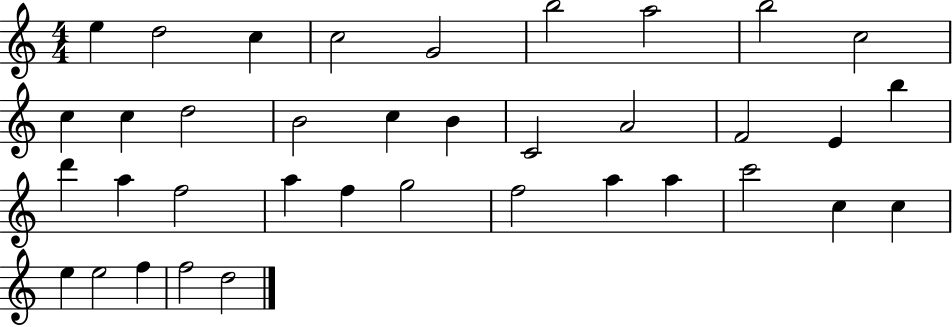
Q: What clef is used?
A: treble